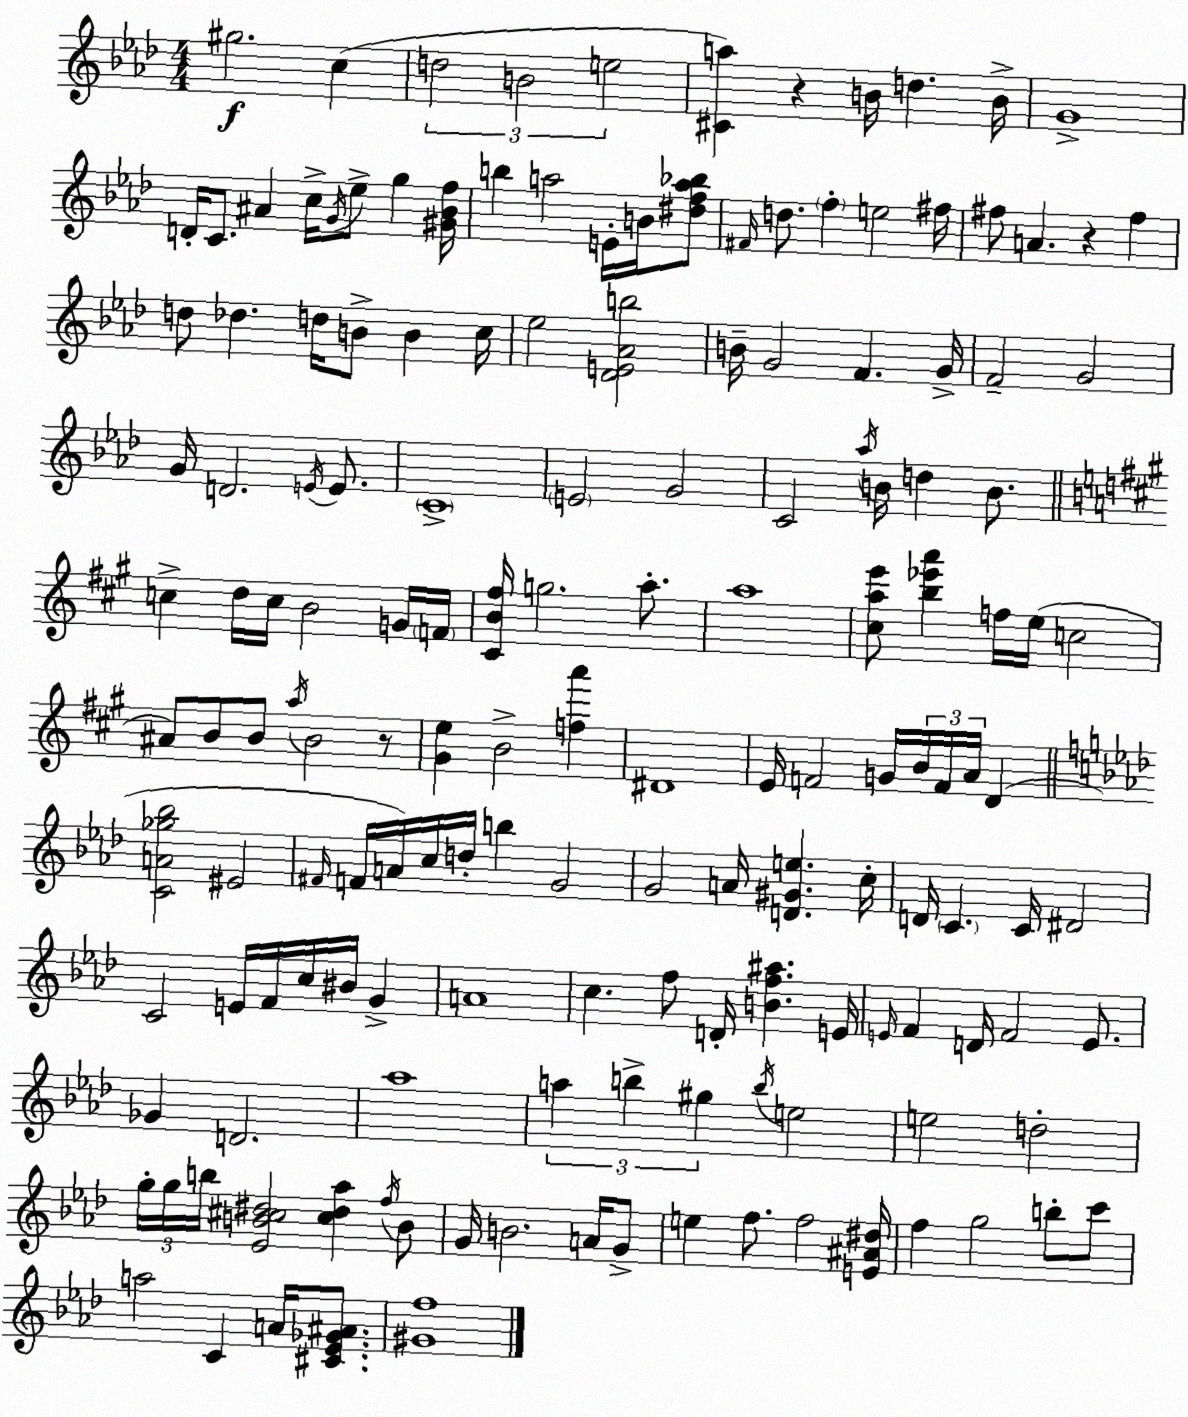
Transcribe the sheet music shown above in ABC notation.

X:1
T:
M:4/4
L:1/8
K:Fm
!f!^g6 (c2 | (3=d4 =B4 =e4 | [^C=a]2) z2 =B/2 =d3 !accent!=B/2 | !accent!G8 |
.=D/2 C3/2 ^A2 !accent!c/2 {/G/2} !accent!e g2 [^GBf]/2 | =b2 =a4 .=E/2 =B/2 [^df=a_b] | {^F/2} =d3/2 .=f2 =e4 ^f/2 | ^f =A3 z2 ^f2 |
=d _d3 =d/2 !accent!=B =B2 c/2 | e4 [D=EA=b]4 | !tenuto!=B/2 G4 F3 !accent!G/2 | !tenuto!F4 G4 |
G/2 =D6 {/=E/2} =E3/2 | !accent!C8 | =E4 G4 | C4 {/a/2} =B/2 =d2 =B3/2 ||
K:A
!accent!=c2 d/2 =c/2 B4 =G/2 =F/2 | [CBf]/2 =g6 .a3/2 | a8 | [cae'] [b_e'a']2 =f/2 (=e/2 =c4 |
^A) B B {/=a/2} B4 z | [Ge]2 !accent!B4 [=fa']2 | ^D8 | E/2 =F4 =G/2 (3B/2 =F/2 A/2 (D2 ||
K:Ab
[C=A_gb]4 ^E4 | {^F/2} =F/2 =A/2) c/2 .=d/2 =b2 G4 | G4 =A/2 [=D^G=e]3 .c/2 | =D/2 C3 C/2 ^D4 |
C4 =E/2 F/2 c/2 ^B/2 !accent!G2 | =A8 | c3 f .=D/2 [=Bf^a]3 =E/2 | {=E/2} F2 =D/2 F4 =E3/2 |
_G2 =D6 | a8 | (3=a2 !accent!=b2 ^g2 {/=b/2} =e4 | =e4 .=d4 |
(3.g/2 g/2 =b/2 [E=B^c^d]4 [^c^da]2 {/f/2} =B | G/2 =B6 =A/2 !accent!G | =e2 f3/2 f4 [=E^A^d]/2 | f2 g4 .=b c' |
=a4 C2 =A/2 [^CE_G^A]3/2 | [^Gf]8 |]